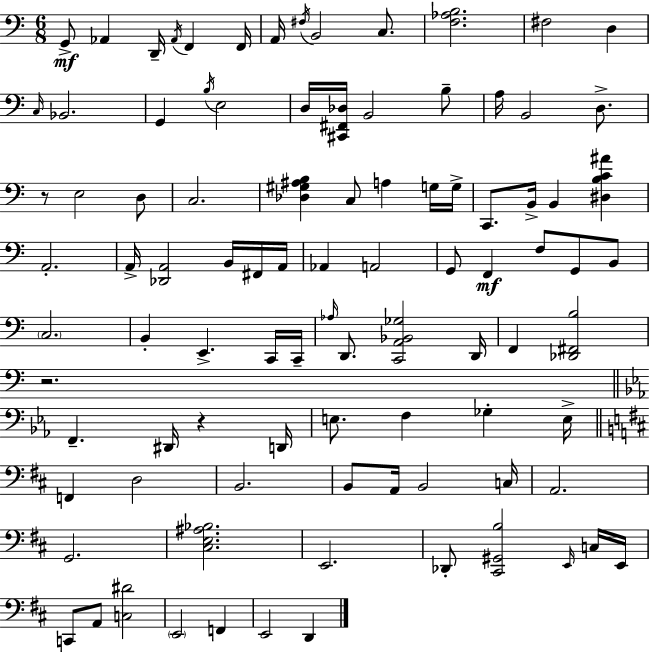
{
  \clef bass
  \numericTimeSignature
  \time 6/8
  \key a \minor
  g,8->\mf aes,4 d,16-- \acciaccatura { aes,16 } f,4 f,16 | a,16 \acciaccatura { fis16 } b,2 c8. | <f aes b>2. | fis2 d4 | \break \grace { c16 } bes,2. | g,4 \acciaccatura { b16 } e2 | d16 <cis, fis, des>16 b,2 b8-- | a16 b,2 d8.-> | \break r8 e2 d8 | c2. | <des gis ais b>4 c8 a4 g16 g16-> | c,8. b,16-> b,4 <dis b c' ais'>4 | \break a,2.-. | a,16-> <des, a,>2 b,16 fis,16 a,16 | aes,4 a,2 | g,8 f,4\mf f8 g,8 b,8 | \break \parenthesize c2. | b,4-. e,4.-> c,16 c,16-- | \grace { aes16 } d,8. <c, a, bes, ges>2 d,16 | f,4 <des, fis, b>2 | \break r2. | \bar "||" \break \key ees \major f,4.-- dis,16 r4 d,16 | e8. f4 ges4-. e16-> | \bar "||" \break \key d \major f,4 d2 | b,2. | b,8 a,16 b,2 c16 | a,2. | \break g,2. | <cis e ais bes>2. | e,2. | des,8-. <cis, gis, b>2 \grace { e,16 } c16 e,16 | \break c,8 a,8 <c dis'>2 | \parenthesize e,2 f,4 | e,2 d,4 | \bar "|."
}